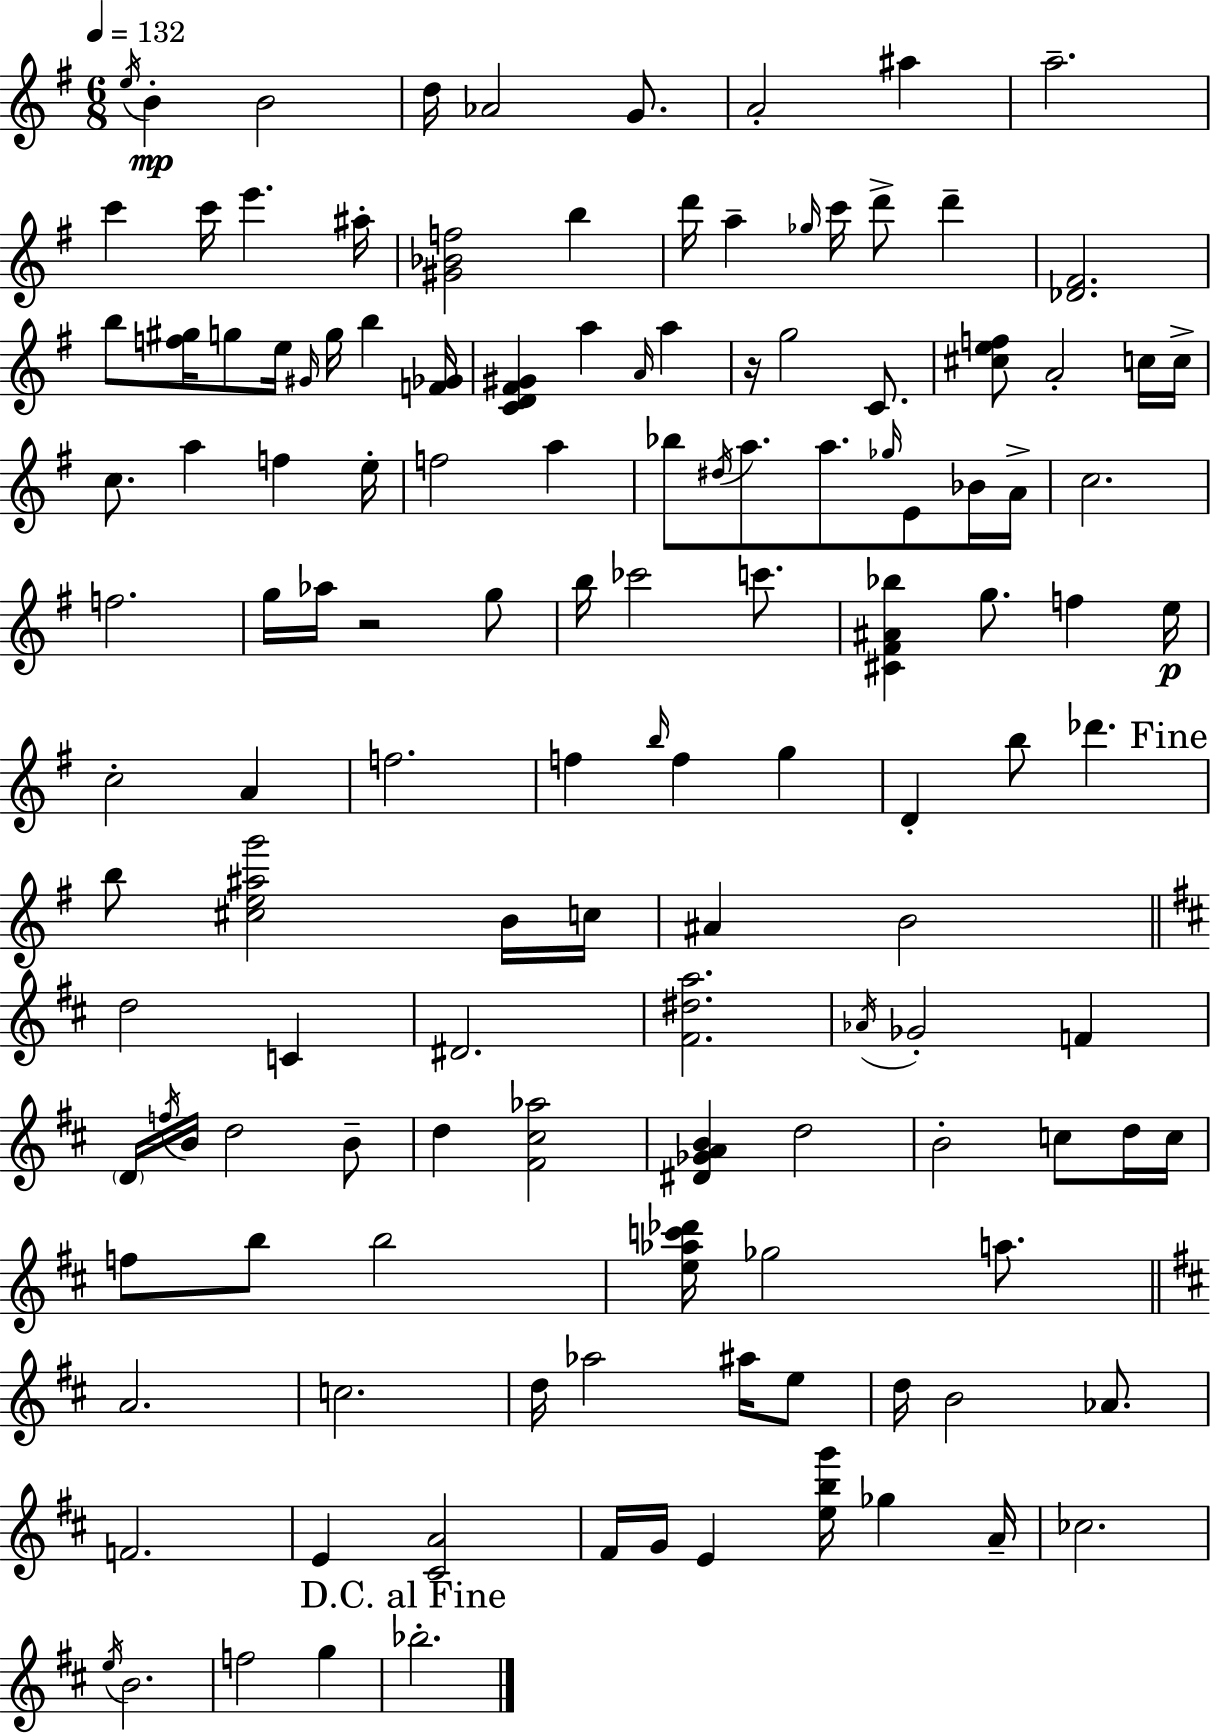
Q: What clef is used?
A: treble